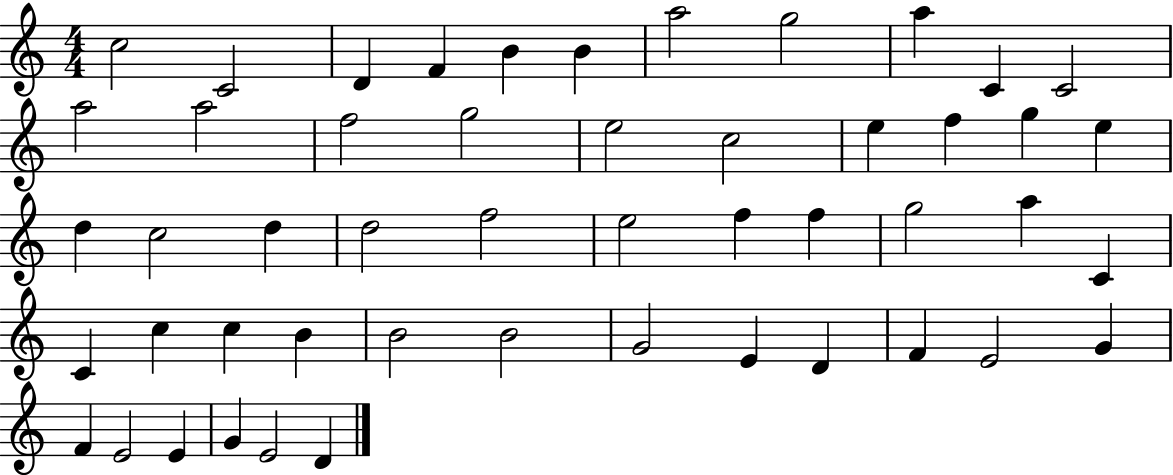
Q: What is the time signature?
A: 4/4